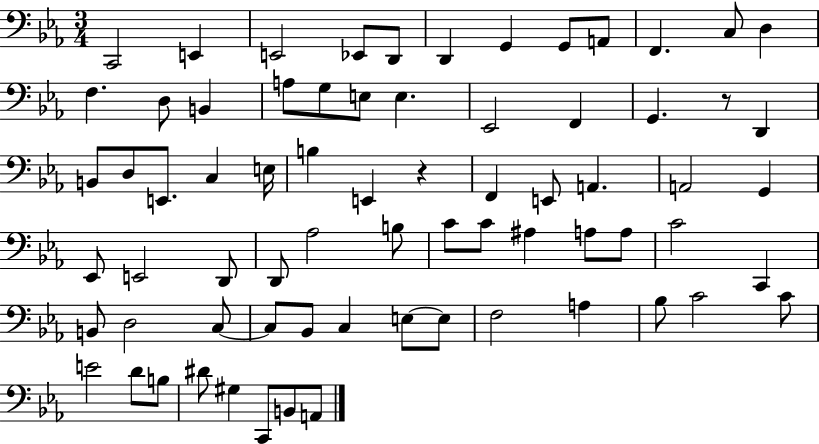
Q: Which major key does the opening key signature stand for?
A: Eb major